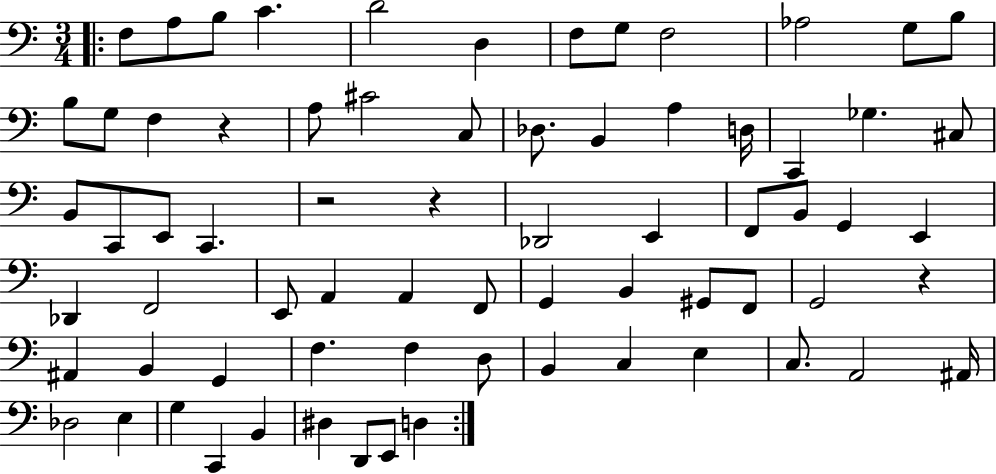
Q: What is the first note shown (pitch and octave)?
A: F3